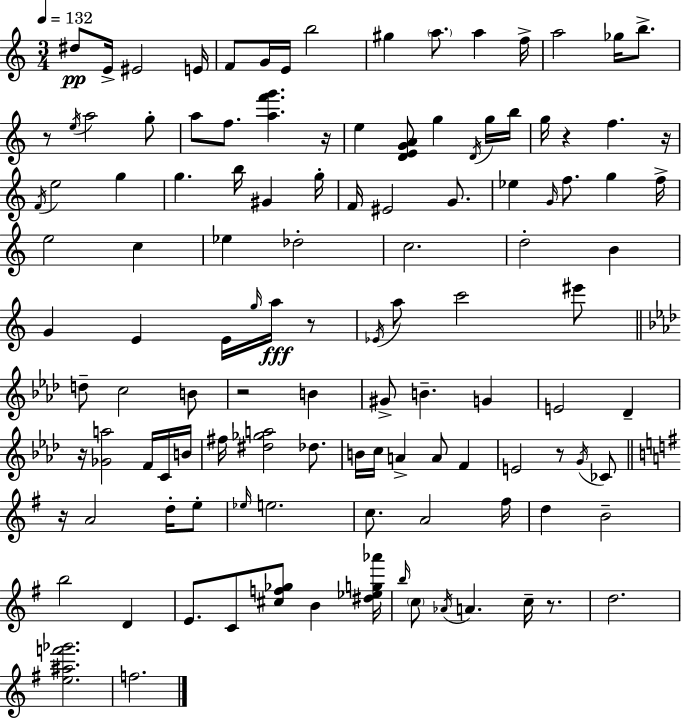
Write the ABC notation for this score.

X:1
T:
M:3/4
L:1/8
Q:1/4=132
K:Am
!pp!^d !accent!E/2 ^E4 =E/2 | F G/2 E/2 b4 | ^g2 a3/2 a2 !accent!f/2 | a4 _g/2 !accent!b3/2 |
z {/e/2} a4 .g | a f3/2 [af'g']3 z/2 | e2 [DEGA] g2 {/D/2} g/2 b/2 | g/2 z2 f3 z/2 |
{/F/2} e4 g2 | g3 b/2 ^G2 .=g/2 | F/2 ^E4 G3/2 | _e2 {G/2} f3/2 g2 !accent!f/2 |
e4 c2 | _e2 ._d4 | c6 | .d4 B2 |
G2 E2 E/2 {g/2} !fff!a/2 z | {/_E/2} a c'4 ^e' ||
K:Fm
!tenuto!=d c4 =B | z4 =B2 | !accent!^G !tenuto!=B3 =G2 | =E4 !tenuto!D2 |
z/2 [_G=a]4 F/2 C/2 =B/2 | ^f/2 [^d_g=a]4 _d3/2 | =B/2 c/2 !accent!=A2 =A F2 | =E4 z {/G/2} _C ||
K:Em
z/2 A4 .d/2 .e | {_e/2} =e6 | c3/2 A4 f/2 | d2 !tenuto!B4 |
b4 D2 | E3/2 C [^c=f_g] B2 [^d_e=g_a']/2 | {b/2} c {/_A/2} =A3 !tenuto!c/2 z3/2 | d6 |
[e^a=f'_g']6 | =f6 |]